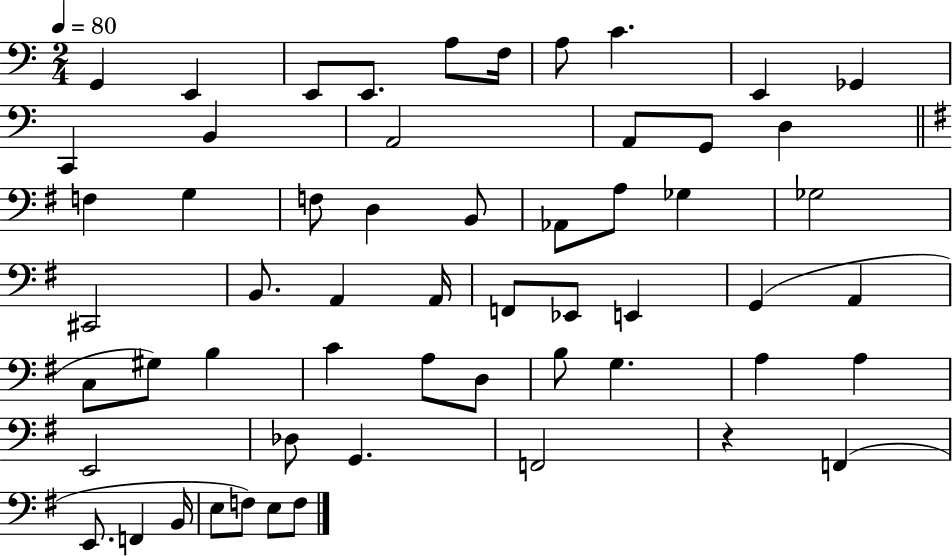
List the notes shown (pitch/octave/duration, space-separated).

G2/q E2/q E2/e E2/e. A3/e F3/s A3/e C4/q. E2/q Gb2/q C2/q B2/q A2/h A2/e G2/e D3/q F3/q G3/q F3/e D3/q B2/e Ab2/e A3/e Gb3/q Gb3/h C#2/h B2/e. A2/q A2/s F2/e Eb2/e E2/q G2/q A2/q C3/e G#3/e B3/q C4/q A3/e D3/e B3/e G3/q. A3/q A3/q E2/h Db3/e G2/q. F2/h R/q F2/q E2/e. F2/q B2/s E3/e F3/e E3/e F3/e